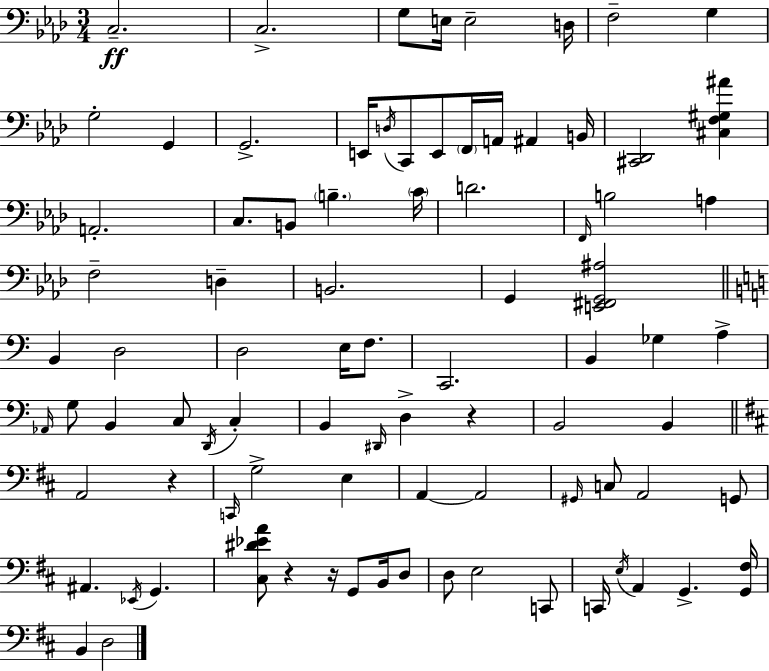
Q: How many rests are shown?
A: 4